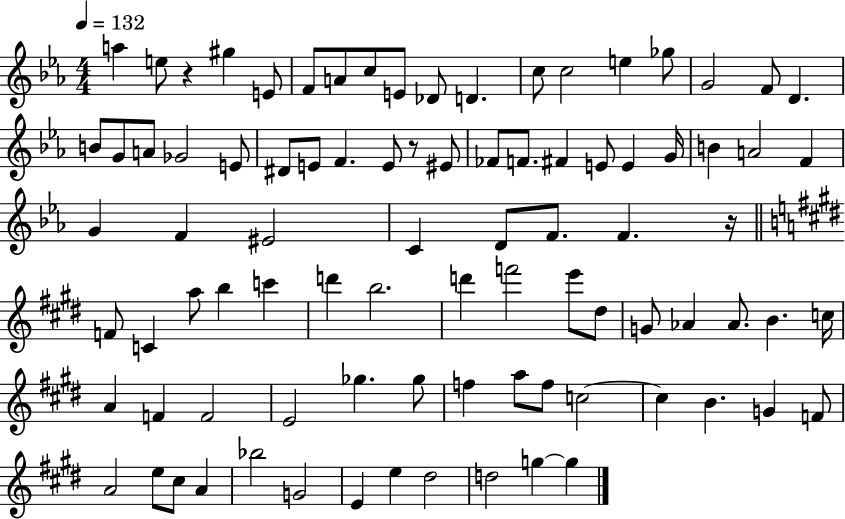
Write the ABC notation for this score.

X:1
T:
M:4/4
L:1/8
Q:1/4=132
K:Eb
=a2 =e z2 ^g2 =E | F =A c =E _D =D3 | c c4 =e2 _g | G4 F D3 |
=B G =A _G4 =E | ^D =E F3 =E z ^E | _F =F3/2 ^F2 =E =E2 G/2 | =B2 =A4 F2 |
G2 F2 ^E4 | C2 D F3/2 F3 z/2 ||
K:E
=F =C2 a b2 =c'2 | =d'2 b6 | =d'2 =f'4 e' ^d | =G _A2 _A3/2 B3 =c/2 |
A2 =F2 =F4 | E4 _g3 _g | =f2 a =f =c4- | =c2 B3 =G2 =F |
A4 e c A2 | _b4 =G4 | E2 e2 d4 | =d4 =g2- =g2 |]